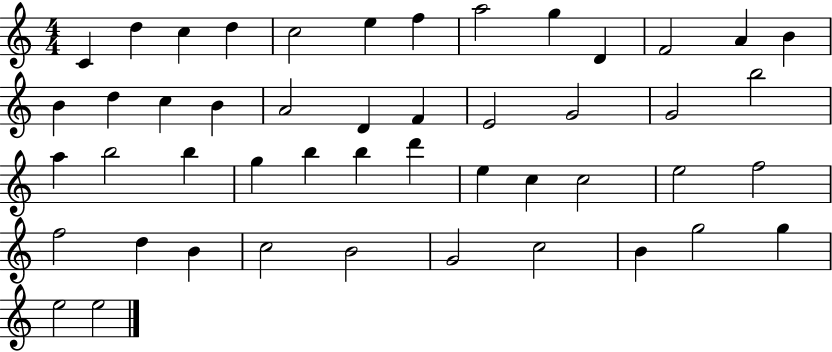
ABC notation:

X:1
T:
M:4/4
L:1/8
K:C
C2 d2 c2 d2 | c4 e2 f2 | a4 g2 D2 | F4 A2 B2 |
B2 d2 c2 B2 | A4 D2 F2 | E4 G4 | G4 b4 |
a2 b4 b2 | g2 b2 b2 d'2 | e2 c2 c4 | e4 f4 |
f4 d2 B2 | c4 B4 | G4 c4 | B2 g4 g2 |
e4 e4 |]